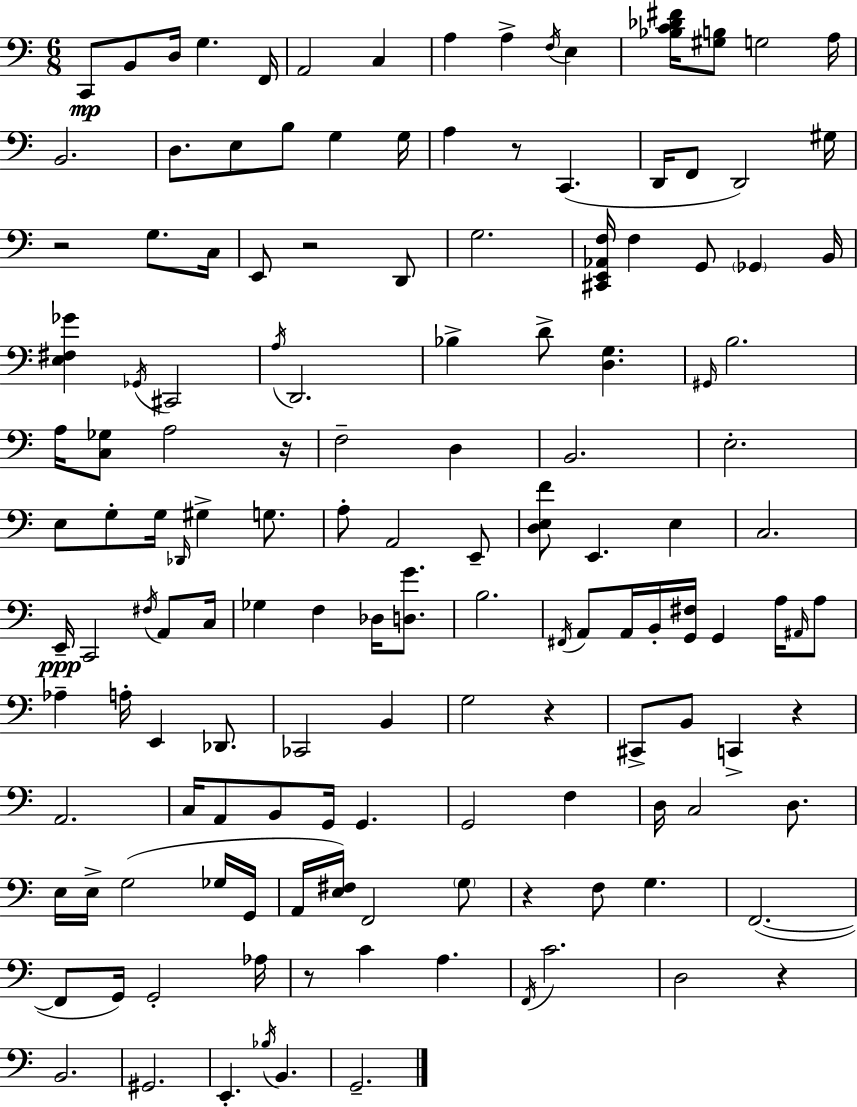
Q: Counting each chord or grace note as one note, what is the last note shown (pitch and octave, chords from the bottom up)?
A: G2